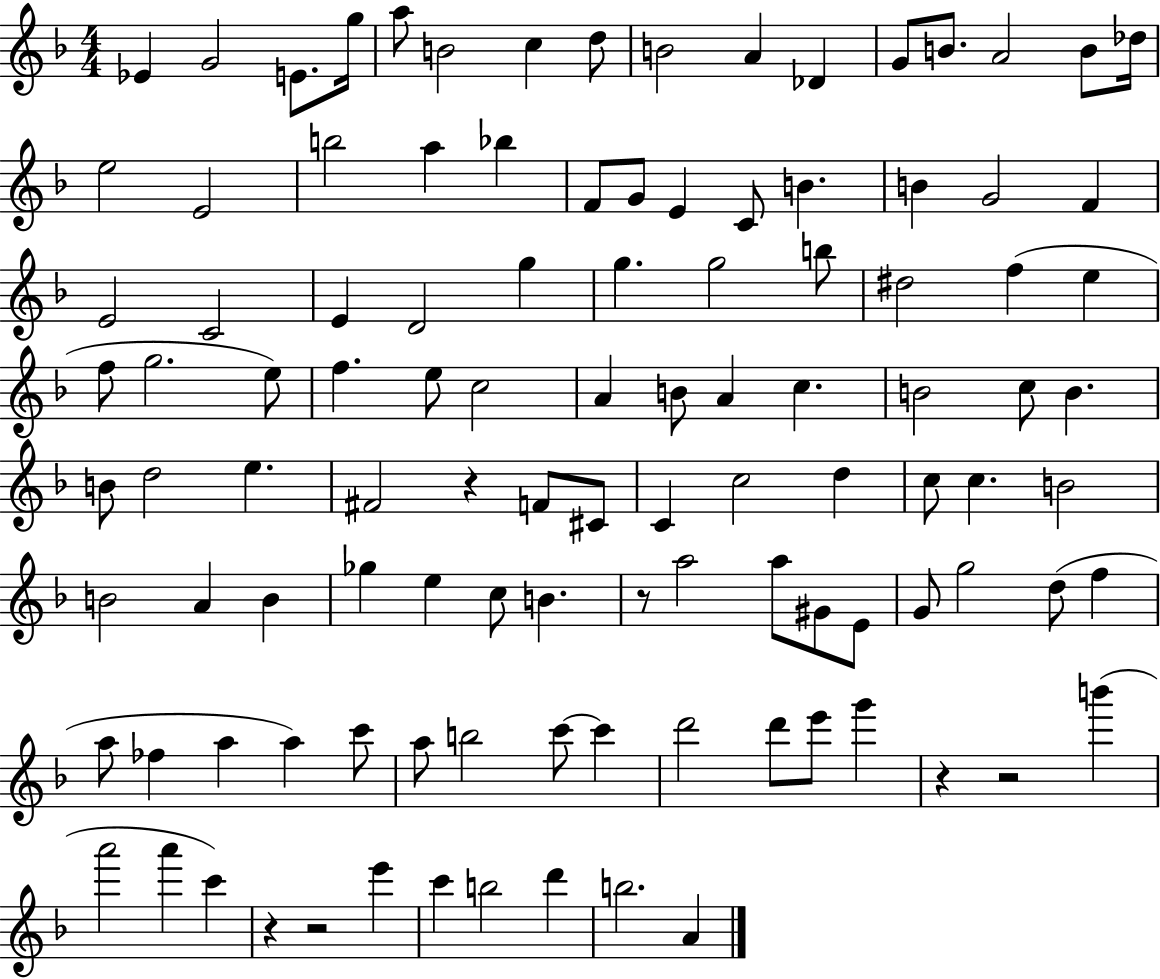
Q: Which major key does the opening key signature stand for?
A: F major